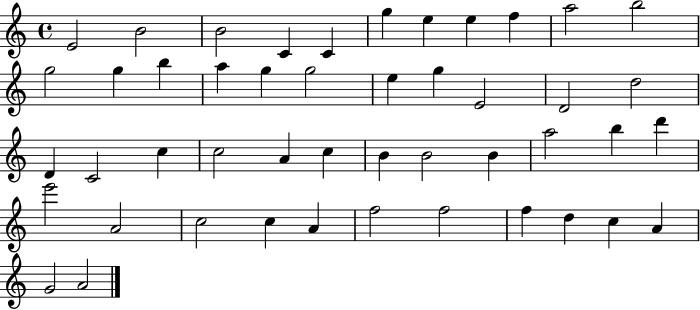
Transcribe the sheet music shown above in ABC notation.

X:1
T:
M:C
L:1/8
K:C
E4 B4 | B4 C2 C2 | g2 e2 e2 f2 | a4 b4 |
g4 g2 b2 | a2 g2 g4 | e2 g2 E4 | D4 d4 |
D2 C4 c2 | c4 A2 c2 | B2 B4 B2 | a4 b2 d'2 |
e'4 A4 | c4 c2 A2 | f4 f4 | f2 d2 c2 A2 |
G4 A4 |]